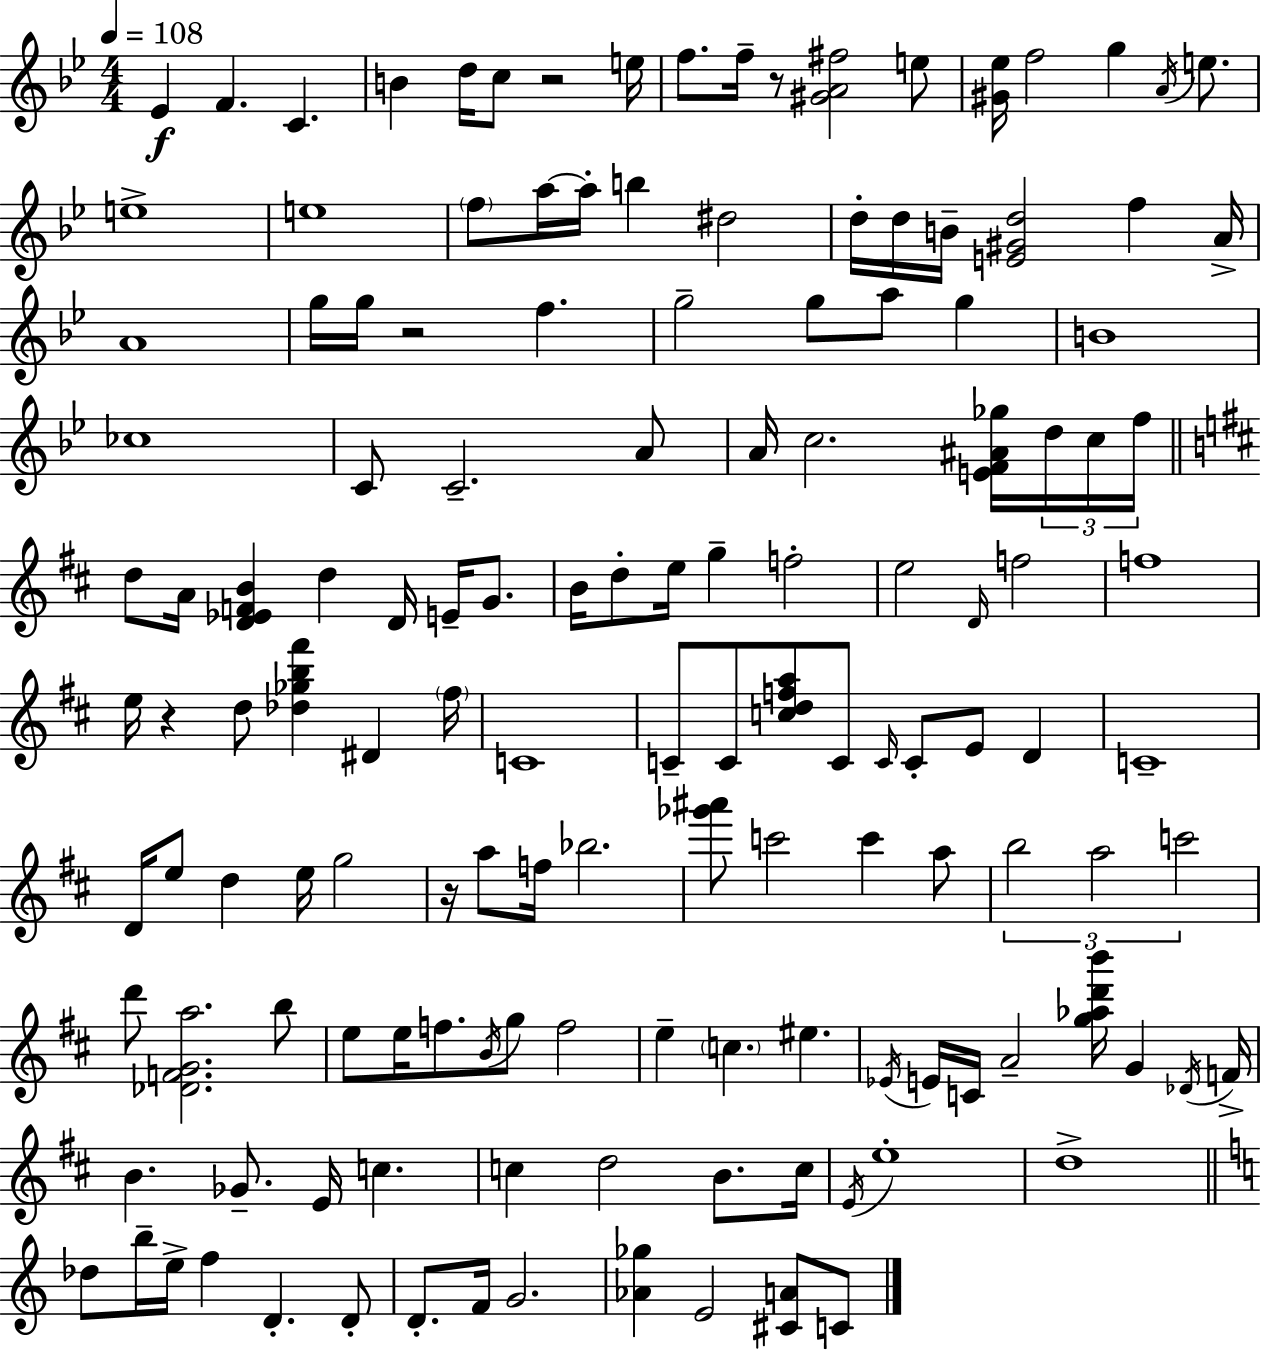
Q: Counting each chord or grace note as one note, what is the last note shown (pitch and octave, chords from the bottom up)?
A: C4